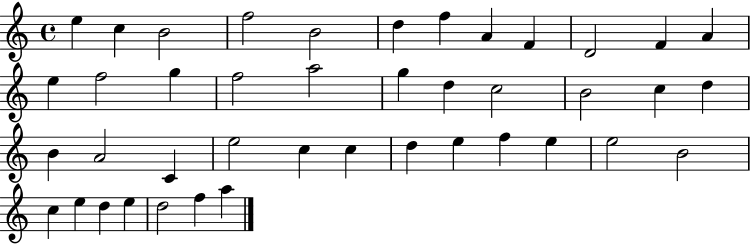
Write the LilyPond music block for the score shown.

{
  \clef treble
  \time 4/4
  \defaultTimeSignature
  \key c \major
  e''4 c''4 b'2 | f''2 b'2 | d''4 f''4 a'4 f'4 | d'2 f'4 a'4 | \break e''4 f''2 g''4 | f''2 a''2 | g''4 d''4 c''2 | b'2 c''4 d''4 | \break b'4 a'2 c'4 | e''2 c''4 c''4 | d''4 e''4 f''4 e''4 | e''2 b'2 | \break c''4 e''4 d''4 e''4 | d''2 f''4 a''4 | \bar "|."
}